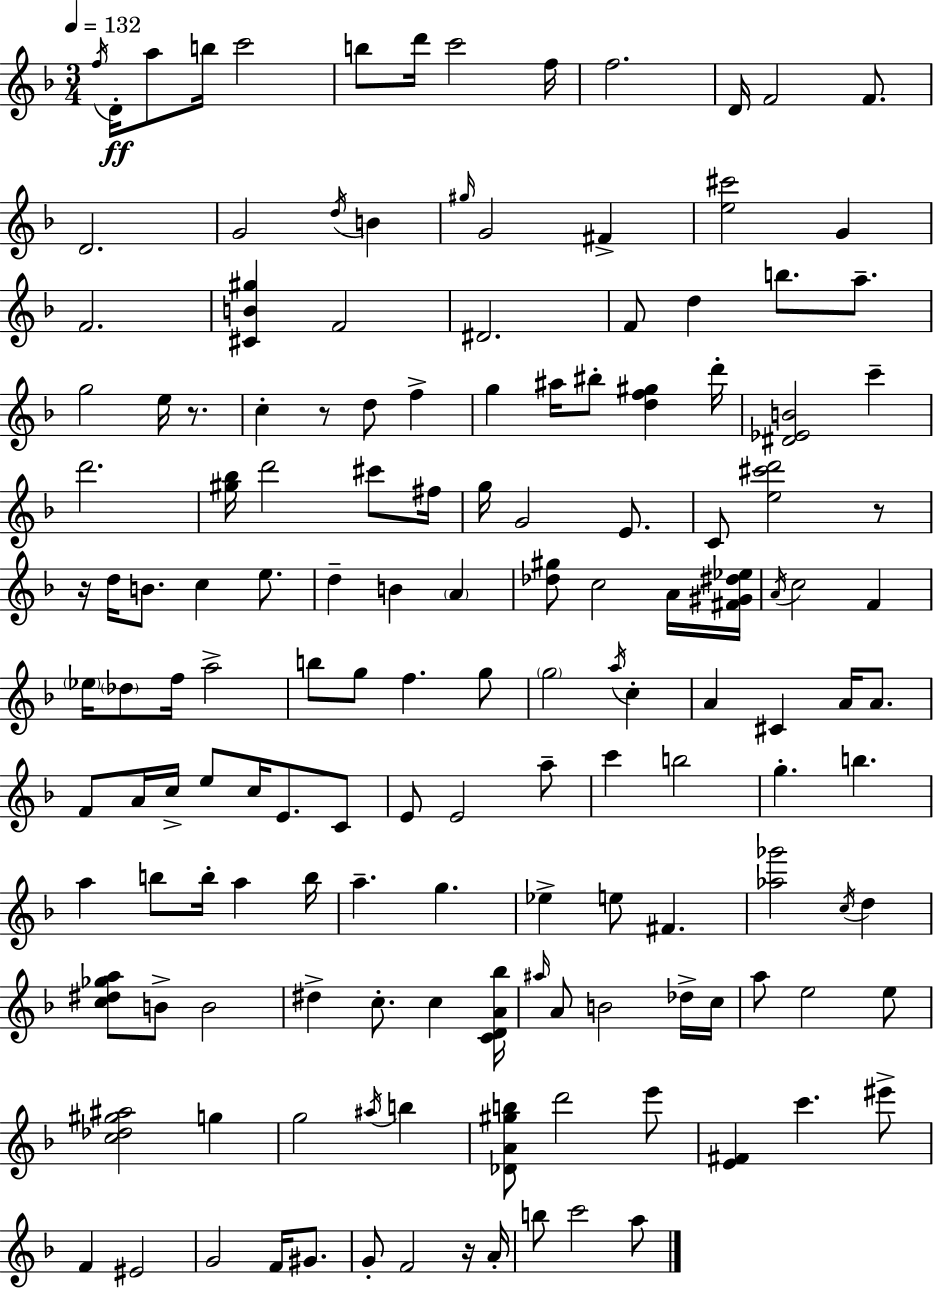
{F5/s} D4/s A5/e B5/s C6/h B5/e D6/s C6/h F5/s F5/h. D4/s F4/h F4/e. D4/h. G4/h {D5/s} B4/q {G#5/s} G4/h F#4/q [E5,C#6]/h G4/q F4/h. [C#4,B4,G#5]/q F4/h D#4/h. F4/e D5/q B5/e. A5/e. G5/h E5/s R/e. C5/q R/e D5/e F5/q G5/q A#5/s B#5/e [D5,F5,G#5]/q D6/s [D#4,Eb4,B4]/h C6/q D6/h. [G#5,Bb5]/s D6/h C#6/e F#5/s G5/s G4/h E4/e. C4/e [E5,C#6,D6]/h R/e R/s D5/s B4/e. C5/q E5/e. D5/q B4/q A4/q [Db5,G#5]/e C5/h A4/s [F#4,G#4,D#5,Eb5]/s {A4/s} C5/h F4/q Eb5/s Db5/e F5/s A5/h B5/e G5/e F5/q. G5/e G5/h {A5/s} C5/q A4/q C#4/q A4/s A4/e. F4/e A4/s C5/s E5/e C5/s E4/e. C4/e E4/e E4/h A5/e C6/q B5/h G5/q. B5/q. A5/q B5/e B5/s A5/q B5/s A5/q. G5/q. Eb5/q E5/e F#4/q. [Ab5,Gb6]/h {C5/s} D5/q [C5,D#5,Gb5,A5]/e B4/e B4/h D#5/q C5/e. C5/q [C4,D4,A4,Bb5]/s {A#5/s} A4/e B4/h Db5/s C5/s A5/e E5/h E5/e [C5,Db5,G#5,A#5]/h G5/q G5/h {A#5/s} B5/q [Db4,A4,G#5,B5]/e D6/h E6/e [E4,F#4]/q C6/q. E#6/e F4/q E#4/h G4/h F4/s G#4/e. G4/e F4/h R/s A4/s B5/e C6/h A5/e